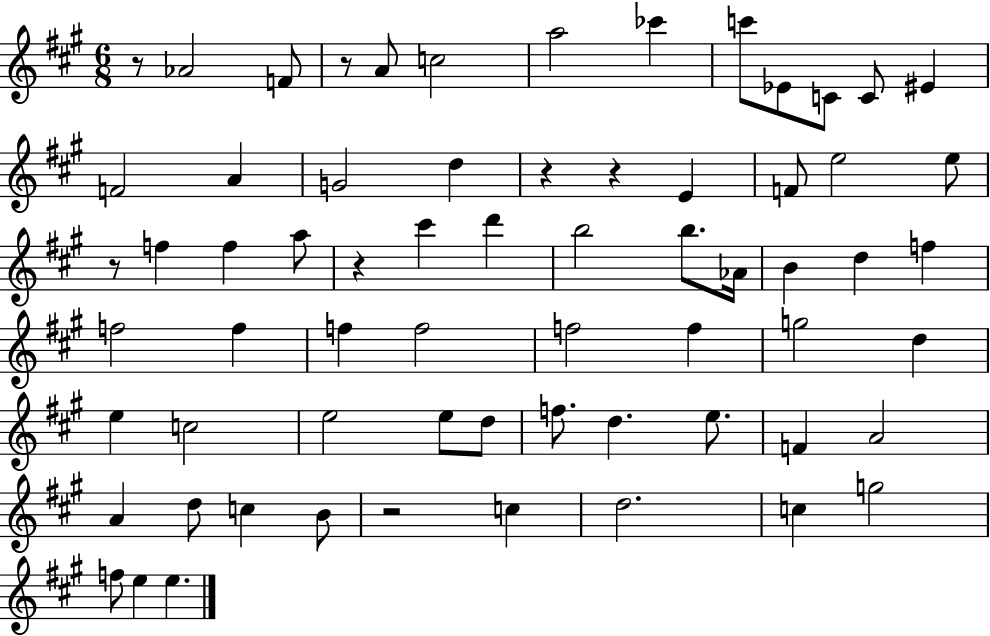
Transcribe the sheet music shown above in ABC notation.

X:1
T:
M:6/8
L:1/8
K:A
z _A4 =F | z A =c4 | a4 _c'2 | =c' _E =C =C ^E2 |
=F4 A2 | =G4 d2 | z2 z2 E2 | =F e4 e |
z =f2 =f2 a | z2 c'2 d'2 | b4 b3/2 _A/2 | B2 d2 =f2 |
=f4 =f2 | =f2 =f4 | =f4 =f2 | =g4 d2 |
e2 =c4 | e4 e d | =f3/2 d3 e3/2 | =F2 A4 |
A2 d =c2 B | z4 =c2 | d6 | =c2 =g4 |
=f e2 e3 |]